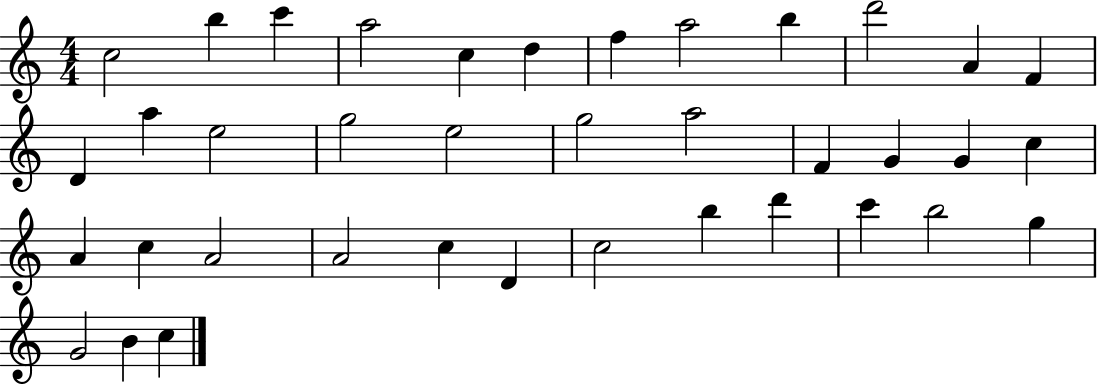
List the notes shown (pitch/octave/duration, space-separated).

C5/h B5/q C6/q A5/h C5/q D5/q F5/q A5/h B5/q D6/h A4/q F4/q D4/q A5/q E5/h G5/h E5/h G5/h A5/h F4/q G4/q G4/q C5/q A4/q C5/q A4/h A4/h C5/q D4/q C5/h B5/q D6/q C6/q B5/h G5/q G4/h B4/q C5/q